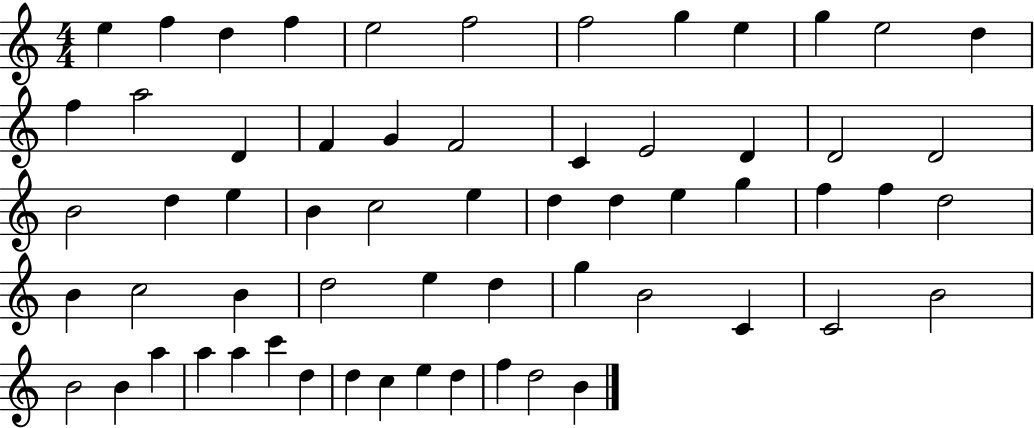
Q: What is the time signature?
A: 4/4